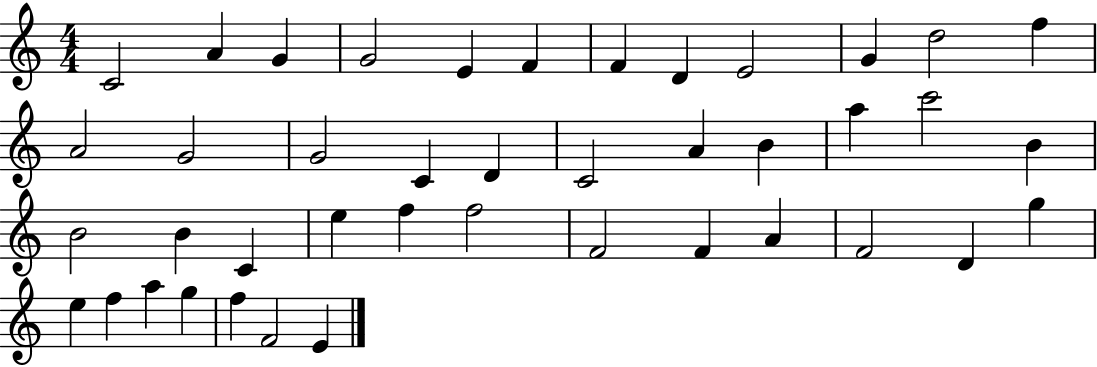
C4/h A4/q G4/q G4/h E4/q F4/q F4/q D4/q E4/h G4/q D5/h F5/q A4/h G4/h G4/h C4/q D4/q C4/h A4/q B4/q A5/q C6/h B4/q B4/h B4/q C4/q E5/q F5/q F5/h F4/h F4/q A4/q F4/h D4/q G5/q E5/q F5/q A5/q G5/q F5/q F4/h E4/q